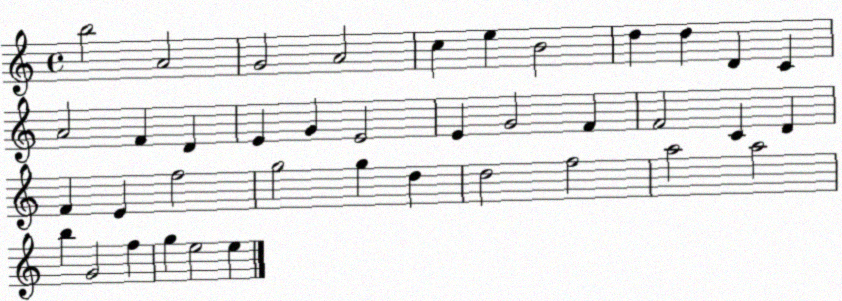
X:1
T:
M:C
L:1/8
K:C
b4 A4 | G4 A4 | c2 e2 B4 | d2 d2 D2 C2 |
A4 F2 D2 | E2 G2 E4 | E2 G4 F2 | F4 C2 D2 |
F2 E2 f4 | g4 g2 d2 | d4 f4 | a4 a4 |
b2 G4 f2 | g2 e4 e2 |]